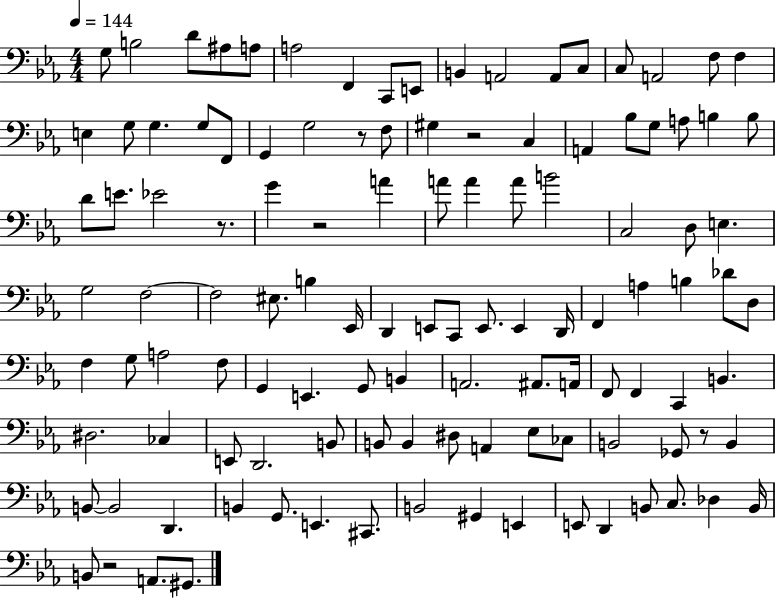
G3/e B3/h D4/e A#3/e A3/e A3/h F2/q C2/e E2/e B2/q A2/h A2/e C3/e C3/e A2/h F3/e F3/q E3/q G3/e G3/q. G3/e F2/e G2/q G3/h R/e F3/e G#3/q R/h C3/q A2/q Bb3/e G3/e A3/e B3/q B3/e D4/e E4/e. Eb4/h R/e. G4/q R/h A4/q A4/e A4/q A4/e B4/h C3/h D3/e E3/q. G3/h F3/h F3/h E#3/e. B3/q Eb2/s D2/q E2/e C2/e E2/e. E2/q D2/s F2/q A3/q B3/q Db4/e D3/e F3/q G3/e A3/h F3/e G2/q E2/q. G2/e B2/q A2/h. A#2/e. A2/s F2/e F2/q C2/q B2/q. D#3/h. Cb3/q E2/e D2/h. B2/e B2/e B2/q D#3/e A2/q Eb3/e Cb3/e B2/h Gb2/e R/e B2/q B2/e B2/h D2/q. B2/q G2/e. E2/q. C#2/e. B2/h G#2/q E2/q E2/e D2/q B2/e C3/e. Db3/q B2/s B2/e R/h A2/e. G#2/e.